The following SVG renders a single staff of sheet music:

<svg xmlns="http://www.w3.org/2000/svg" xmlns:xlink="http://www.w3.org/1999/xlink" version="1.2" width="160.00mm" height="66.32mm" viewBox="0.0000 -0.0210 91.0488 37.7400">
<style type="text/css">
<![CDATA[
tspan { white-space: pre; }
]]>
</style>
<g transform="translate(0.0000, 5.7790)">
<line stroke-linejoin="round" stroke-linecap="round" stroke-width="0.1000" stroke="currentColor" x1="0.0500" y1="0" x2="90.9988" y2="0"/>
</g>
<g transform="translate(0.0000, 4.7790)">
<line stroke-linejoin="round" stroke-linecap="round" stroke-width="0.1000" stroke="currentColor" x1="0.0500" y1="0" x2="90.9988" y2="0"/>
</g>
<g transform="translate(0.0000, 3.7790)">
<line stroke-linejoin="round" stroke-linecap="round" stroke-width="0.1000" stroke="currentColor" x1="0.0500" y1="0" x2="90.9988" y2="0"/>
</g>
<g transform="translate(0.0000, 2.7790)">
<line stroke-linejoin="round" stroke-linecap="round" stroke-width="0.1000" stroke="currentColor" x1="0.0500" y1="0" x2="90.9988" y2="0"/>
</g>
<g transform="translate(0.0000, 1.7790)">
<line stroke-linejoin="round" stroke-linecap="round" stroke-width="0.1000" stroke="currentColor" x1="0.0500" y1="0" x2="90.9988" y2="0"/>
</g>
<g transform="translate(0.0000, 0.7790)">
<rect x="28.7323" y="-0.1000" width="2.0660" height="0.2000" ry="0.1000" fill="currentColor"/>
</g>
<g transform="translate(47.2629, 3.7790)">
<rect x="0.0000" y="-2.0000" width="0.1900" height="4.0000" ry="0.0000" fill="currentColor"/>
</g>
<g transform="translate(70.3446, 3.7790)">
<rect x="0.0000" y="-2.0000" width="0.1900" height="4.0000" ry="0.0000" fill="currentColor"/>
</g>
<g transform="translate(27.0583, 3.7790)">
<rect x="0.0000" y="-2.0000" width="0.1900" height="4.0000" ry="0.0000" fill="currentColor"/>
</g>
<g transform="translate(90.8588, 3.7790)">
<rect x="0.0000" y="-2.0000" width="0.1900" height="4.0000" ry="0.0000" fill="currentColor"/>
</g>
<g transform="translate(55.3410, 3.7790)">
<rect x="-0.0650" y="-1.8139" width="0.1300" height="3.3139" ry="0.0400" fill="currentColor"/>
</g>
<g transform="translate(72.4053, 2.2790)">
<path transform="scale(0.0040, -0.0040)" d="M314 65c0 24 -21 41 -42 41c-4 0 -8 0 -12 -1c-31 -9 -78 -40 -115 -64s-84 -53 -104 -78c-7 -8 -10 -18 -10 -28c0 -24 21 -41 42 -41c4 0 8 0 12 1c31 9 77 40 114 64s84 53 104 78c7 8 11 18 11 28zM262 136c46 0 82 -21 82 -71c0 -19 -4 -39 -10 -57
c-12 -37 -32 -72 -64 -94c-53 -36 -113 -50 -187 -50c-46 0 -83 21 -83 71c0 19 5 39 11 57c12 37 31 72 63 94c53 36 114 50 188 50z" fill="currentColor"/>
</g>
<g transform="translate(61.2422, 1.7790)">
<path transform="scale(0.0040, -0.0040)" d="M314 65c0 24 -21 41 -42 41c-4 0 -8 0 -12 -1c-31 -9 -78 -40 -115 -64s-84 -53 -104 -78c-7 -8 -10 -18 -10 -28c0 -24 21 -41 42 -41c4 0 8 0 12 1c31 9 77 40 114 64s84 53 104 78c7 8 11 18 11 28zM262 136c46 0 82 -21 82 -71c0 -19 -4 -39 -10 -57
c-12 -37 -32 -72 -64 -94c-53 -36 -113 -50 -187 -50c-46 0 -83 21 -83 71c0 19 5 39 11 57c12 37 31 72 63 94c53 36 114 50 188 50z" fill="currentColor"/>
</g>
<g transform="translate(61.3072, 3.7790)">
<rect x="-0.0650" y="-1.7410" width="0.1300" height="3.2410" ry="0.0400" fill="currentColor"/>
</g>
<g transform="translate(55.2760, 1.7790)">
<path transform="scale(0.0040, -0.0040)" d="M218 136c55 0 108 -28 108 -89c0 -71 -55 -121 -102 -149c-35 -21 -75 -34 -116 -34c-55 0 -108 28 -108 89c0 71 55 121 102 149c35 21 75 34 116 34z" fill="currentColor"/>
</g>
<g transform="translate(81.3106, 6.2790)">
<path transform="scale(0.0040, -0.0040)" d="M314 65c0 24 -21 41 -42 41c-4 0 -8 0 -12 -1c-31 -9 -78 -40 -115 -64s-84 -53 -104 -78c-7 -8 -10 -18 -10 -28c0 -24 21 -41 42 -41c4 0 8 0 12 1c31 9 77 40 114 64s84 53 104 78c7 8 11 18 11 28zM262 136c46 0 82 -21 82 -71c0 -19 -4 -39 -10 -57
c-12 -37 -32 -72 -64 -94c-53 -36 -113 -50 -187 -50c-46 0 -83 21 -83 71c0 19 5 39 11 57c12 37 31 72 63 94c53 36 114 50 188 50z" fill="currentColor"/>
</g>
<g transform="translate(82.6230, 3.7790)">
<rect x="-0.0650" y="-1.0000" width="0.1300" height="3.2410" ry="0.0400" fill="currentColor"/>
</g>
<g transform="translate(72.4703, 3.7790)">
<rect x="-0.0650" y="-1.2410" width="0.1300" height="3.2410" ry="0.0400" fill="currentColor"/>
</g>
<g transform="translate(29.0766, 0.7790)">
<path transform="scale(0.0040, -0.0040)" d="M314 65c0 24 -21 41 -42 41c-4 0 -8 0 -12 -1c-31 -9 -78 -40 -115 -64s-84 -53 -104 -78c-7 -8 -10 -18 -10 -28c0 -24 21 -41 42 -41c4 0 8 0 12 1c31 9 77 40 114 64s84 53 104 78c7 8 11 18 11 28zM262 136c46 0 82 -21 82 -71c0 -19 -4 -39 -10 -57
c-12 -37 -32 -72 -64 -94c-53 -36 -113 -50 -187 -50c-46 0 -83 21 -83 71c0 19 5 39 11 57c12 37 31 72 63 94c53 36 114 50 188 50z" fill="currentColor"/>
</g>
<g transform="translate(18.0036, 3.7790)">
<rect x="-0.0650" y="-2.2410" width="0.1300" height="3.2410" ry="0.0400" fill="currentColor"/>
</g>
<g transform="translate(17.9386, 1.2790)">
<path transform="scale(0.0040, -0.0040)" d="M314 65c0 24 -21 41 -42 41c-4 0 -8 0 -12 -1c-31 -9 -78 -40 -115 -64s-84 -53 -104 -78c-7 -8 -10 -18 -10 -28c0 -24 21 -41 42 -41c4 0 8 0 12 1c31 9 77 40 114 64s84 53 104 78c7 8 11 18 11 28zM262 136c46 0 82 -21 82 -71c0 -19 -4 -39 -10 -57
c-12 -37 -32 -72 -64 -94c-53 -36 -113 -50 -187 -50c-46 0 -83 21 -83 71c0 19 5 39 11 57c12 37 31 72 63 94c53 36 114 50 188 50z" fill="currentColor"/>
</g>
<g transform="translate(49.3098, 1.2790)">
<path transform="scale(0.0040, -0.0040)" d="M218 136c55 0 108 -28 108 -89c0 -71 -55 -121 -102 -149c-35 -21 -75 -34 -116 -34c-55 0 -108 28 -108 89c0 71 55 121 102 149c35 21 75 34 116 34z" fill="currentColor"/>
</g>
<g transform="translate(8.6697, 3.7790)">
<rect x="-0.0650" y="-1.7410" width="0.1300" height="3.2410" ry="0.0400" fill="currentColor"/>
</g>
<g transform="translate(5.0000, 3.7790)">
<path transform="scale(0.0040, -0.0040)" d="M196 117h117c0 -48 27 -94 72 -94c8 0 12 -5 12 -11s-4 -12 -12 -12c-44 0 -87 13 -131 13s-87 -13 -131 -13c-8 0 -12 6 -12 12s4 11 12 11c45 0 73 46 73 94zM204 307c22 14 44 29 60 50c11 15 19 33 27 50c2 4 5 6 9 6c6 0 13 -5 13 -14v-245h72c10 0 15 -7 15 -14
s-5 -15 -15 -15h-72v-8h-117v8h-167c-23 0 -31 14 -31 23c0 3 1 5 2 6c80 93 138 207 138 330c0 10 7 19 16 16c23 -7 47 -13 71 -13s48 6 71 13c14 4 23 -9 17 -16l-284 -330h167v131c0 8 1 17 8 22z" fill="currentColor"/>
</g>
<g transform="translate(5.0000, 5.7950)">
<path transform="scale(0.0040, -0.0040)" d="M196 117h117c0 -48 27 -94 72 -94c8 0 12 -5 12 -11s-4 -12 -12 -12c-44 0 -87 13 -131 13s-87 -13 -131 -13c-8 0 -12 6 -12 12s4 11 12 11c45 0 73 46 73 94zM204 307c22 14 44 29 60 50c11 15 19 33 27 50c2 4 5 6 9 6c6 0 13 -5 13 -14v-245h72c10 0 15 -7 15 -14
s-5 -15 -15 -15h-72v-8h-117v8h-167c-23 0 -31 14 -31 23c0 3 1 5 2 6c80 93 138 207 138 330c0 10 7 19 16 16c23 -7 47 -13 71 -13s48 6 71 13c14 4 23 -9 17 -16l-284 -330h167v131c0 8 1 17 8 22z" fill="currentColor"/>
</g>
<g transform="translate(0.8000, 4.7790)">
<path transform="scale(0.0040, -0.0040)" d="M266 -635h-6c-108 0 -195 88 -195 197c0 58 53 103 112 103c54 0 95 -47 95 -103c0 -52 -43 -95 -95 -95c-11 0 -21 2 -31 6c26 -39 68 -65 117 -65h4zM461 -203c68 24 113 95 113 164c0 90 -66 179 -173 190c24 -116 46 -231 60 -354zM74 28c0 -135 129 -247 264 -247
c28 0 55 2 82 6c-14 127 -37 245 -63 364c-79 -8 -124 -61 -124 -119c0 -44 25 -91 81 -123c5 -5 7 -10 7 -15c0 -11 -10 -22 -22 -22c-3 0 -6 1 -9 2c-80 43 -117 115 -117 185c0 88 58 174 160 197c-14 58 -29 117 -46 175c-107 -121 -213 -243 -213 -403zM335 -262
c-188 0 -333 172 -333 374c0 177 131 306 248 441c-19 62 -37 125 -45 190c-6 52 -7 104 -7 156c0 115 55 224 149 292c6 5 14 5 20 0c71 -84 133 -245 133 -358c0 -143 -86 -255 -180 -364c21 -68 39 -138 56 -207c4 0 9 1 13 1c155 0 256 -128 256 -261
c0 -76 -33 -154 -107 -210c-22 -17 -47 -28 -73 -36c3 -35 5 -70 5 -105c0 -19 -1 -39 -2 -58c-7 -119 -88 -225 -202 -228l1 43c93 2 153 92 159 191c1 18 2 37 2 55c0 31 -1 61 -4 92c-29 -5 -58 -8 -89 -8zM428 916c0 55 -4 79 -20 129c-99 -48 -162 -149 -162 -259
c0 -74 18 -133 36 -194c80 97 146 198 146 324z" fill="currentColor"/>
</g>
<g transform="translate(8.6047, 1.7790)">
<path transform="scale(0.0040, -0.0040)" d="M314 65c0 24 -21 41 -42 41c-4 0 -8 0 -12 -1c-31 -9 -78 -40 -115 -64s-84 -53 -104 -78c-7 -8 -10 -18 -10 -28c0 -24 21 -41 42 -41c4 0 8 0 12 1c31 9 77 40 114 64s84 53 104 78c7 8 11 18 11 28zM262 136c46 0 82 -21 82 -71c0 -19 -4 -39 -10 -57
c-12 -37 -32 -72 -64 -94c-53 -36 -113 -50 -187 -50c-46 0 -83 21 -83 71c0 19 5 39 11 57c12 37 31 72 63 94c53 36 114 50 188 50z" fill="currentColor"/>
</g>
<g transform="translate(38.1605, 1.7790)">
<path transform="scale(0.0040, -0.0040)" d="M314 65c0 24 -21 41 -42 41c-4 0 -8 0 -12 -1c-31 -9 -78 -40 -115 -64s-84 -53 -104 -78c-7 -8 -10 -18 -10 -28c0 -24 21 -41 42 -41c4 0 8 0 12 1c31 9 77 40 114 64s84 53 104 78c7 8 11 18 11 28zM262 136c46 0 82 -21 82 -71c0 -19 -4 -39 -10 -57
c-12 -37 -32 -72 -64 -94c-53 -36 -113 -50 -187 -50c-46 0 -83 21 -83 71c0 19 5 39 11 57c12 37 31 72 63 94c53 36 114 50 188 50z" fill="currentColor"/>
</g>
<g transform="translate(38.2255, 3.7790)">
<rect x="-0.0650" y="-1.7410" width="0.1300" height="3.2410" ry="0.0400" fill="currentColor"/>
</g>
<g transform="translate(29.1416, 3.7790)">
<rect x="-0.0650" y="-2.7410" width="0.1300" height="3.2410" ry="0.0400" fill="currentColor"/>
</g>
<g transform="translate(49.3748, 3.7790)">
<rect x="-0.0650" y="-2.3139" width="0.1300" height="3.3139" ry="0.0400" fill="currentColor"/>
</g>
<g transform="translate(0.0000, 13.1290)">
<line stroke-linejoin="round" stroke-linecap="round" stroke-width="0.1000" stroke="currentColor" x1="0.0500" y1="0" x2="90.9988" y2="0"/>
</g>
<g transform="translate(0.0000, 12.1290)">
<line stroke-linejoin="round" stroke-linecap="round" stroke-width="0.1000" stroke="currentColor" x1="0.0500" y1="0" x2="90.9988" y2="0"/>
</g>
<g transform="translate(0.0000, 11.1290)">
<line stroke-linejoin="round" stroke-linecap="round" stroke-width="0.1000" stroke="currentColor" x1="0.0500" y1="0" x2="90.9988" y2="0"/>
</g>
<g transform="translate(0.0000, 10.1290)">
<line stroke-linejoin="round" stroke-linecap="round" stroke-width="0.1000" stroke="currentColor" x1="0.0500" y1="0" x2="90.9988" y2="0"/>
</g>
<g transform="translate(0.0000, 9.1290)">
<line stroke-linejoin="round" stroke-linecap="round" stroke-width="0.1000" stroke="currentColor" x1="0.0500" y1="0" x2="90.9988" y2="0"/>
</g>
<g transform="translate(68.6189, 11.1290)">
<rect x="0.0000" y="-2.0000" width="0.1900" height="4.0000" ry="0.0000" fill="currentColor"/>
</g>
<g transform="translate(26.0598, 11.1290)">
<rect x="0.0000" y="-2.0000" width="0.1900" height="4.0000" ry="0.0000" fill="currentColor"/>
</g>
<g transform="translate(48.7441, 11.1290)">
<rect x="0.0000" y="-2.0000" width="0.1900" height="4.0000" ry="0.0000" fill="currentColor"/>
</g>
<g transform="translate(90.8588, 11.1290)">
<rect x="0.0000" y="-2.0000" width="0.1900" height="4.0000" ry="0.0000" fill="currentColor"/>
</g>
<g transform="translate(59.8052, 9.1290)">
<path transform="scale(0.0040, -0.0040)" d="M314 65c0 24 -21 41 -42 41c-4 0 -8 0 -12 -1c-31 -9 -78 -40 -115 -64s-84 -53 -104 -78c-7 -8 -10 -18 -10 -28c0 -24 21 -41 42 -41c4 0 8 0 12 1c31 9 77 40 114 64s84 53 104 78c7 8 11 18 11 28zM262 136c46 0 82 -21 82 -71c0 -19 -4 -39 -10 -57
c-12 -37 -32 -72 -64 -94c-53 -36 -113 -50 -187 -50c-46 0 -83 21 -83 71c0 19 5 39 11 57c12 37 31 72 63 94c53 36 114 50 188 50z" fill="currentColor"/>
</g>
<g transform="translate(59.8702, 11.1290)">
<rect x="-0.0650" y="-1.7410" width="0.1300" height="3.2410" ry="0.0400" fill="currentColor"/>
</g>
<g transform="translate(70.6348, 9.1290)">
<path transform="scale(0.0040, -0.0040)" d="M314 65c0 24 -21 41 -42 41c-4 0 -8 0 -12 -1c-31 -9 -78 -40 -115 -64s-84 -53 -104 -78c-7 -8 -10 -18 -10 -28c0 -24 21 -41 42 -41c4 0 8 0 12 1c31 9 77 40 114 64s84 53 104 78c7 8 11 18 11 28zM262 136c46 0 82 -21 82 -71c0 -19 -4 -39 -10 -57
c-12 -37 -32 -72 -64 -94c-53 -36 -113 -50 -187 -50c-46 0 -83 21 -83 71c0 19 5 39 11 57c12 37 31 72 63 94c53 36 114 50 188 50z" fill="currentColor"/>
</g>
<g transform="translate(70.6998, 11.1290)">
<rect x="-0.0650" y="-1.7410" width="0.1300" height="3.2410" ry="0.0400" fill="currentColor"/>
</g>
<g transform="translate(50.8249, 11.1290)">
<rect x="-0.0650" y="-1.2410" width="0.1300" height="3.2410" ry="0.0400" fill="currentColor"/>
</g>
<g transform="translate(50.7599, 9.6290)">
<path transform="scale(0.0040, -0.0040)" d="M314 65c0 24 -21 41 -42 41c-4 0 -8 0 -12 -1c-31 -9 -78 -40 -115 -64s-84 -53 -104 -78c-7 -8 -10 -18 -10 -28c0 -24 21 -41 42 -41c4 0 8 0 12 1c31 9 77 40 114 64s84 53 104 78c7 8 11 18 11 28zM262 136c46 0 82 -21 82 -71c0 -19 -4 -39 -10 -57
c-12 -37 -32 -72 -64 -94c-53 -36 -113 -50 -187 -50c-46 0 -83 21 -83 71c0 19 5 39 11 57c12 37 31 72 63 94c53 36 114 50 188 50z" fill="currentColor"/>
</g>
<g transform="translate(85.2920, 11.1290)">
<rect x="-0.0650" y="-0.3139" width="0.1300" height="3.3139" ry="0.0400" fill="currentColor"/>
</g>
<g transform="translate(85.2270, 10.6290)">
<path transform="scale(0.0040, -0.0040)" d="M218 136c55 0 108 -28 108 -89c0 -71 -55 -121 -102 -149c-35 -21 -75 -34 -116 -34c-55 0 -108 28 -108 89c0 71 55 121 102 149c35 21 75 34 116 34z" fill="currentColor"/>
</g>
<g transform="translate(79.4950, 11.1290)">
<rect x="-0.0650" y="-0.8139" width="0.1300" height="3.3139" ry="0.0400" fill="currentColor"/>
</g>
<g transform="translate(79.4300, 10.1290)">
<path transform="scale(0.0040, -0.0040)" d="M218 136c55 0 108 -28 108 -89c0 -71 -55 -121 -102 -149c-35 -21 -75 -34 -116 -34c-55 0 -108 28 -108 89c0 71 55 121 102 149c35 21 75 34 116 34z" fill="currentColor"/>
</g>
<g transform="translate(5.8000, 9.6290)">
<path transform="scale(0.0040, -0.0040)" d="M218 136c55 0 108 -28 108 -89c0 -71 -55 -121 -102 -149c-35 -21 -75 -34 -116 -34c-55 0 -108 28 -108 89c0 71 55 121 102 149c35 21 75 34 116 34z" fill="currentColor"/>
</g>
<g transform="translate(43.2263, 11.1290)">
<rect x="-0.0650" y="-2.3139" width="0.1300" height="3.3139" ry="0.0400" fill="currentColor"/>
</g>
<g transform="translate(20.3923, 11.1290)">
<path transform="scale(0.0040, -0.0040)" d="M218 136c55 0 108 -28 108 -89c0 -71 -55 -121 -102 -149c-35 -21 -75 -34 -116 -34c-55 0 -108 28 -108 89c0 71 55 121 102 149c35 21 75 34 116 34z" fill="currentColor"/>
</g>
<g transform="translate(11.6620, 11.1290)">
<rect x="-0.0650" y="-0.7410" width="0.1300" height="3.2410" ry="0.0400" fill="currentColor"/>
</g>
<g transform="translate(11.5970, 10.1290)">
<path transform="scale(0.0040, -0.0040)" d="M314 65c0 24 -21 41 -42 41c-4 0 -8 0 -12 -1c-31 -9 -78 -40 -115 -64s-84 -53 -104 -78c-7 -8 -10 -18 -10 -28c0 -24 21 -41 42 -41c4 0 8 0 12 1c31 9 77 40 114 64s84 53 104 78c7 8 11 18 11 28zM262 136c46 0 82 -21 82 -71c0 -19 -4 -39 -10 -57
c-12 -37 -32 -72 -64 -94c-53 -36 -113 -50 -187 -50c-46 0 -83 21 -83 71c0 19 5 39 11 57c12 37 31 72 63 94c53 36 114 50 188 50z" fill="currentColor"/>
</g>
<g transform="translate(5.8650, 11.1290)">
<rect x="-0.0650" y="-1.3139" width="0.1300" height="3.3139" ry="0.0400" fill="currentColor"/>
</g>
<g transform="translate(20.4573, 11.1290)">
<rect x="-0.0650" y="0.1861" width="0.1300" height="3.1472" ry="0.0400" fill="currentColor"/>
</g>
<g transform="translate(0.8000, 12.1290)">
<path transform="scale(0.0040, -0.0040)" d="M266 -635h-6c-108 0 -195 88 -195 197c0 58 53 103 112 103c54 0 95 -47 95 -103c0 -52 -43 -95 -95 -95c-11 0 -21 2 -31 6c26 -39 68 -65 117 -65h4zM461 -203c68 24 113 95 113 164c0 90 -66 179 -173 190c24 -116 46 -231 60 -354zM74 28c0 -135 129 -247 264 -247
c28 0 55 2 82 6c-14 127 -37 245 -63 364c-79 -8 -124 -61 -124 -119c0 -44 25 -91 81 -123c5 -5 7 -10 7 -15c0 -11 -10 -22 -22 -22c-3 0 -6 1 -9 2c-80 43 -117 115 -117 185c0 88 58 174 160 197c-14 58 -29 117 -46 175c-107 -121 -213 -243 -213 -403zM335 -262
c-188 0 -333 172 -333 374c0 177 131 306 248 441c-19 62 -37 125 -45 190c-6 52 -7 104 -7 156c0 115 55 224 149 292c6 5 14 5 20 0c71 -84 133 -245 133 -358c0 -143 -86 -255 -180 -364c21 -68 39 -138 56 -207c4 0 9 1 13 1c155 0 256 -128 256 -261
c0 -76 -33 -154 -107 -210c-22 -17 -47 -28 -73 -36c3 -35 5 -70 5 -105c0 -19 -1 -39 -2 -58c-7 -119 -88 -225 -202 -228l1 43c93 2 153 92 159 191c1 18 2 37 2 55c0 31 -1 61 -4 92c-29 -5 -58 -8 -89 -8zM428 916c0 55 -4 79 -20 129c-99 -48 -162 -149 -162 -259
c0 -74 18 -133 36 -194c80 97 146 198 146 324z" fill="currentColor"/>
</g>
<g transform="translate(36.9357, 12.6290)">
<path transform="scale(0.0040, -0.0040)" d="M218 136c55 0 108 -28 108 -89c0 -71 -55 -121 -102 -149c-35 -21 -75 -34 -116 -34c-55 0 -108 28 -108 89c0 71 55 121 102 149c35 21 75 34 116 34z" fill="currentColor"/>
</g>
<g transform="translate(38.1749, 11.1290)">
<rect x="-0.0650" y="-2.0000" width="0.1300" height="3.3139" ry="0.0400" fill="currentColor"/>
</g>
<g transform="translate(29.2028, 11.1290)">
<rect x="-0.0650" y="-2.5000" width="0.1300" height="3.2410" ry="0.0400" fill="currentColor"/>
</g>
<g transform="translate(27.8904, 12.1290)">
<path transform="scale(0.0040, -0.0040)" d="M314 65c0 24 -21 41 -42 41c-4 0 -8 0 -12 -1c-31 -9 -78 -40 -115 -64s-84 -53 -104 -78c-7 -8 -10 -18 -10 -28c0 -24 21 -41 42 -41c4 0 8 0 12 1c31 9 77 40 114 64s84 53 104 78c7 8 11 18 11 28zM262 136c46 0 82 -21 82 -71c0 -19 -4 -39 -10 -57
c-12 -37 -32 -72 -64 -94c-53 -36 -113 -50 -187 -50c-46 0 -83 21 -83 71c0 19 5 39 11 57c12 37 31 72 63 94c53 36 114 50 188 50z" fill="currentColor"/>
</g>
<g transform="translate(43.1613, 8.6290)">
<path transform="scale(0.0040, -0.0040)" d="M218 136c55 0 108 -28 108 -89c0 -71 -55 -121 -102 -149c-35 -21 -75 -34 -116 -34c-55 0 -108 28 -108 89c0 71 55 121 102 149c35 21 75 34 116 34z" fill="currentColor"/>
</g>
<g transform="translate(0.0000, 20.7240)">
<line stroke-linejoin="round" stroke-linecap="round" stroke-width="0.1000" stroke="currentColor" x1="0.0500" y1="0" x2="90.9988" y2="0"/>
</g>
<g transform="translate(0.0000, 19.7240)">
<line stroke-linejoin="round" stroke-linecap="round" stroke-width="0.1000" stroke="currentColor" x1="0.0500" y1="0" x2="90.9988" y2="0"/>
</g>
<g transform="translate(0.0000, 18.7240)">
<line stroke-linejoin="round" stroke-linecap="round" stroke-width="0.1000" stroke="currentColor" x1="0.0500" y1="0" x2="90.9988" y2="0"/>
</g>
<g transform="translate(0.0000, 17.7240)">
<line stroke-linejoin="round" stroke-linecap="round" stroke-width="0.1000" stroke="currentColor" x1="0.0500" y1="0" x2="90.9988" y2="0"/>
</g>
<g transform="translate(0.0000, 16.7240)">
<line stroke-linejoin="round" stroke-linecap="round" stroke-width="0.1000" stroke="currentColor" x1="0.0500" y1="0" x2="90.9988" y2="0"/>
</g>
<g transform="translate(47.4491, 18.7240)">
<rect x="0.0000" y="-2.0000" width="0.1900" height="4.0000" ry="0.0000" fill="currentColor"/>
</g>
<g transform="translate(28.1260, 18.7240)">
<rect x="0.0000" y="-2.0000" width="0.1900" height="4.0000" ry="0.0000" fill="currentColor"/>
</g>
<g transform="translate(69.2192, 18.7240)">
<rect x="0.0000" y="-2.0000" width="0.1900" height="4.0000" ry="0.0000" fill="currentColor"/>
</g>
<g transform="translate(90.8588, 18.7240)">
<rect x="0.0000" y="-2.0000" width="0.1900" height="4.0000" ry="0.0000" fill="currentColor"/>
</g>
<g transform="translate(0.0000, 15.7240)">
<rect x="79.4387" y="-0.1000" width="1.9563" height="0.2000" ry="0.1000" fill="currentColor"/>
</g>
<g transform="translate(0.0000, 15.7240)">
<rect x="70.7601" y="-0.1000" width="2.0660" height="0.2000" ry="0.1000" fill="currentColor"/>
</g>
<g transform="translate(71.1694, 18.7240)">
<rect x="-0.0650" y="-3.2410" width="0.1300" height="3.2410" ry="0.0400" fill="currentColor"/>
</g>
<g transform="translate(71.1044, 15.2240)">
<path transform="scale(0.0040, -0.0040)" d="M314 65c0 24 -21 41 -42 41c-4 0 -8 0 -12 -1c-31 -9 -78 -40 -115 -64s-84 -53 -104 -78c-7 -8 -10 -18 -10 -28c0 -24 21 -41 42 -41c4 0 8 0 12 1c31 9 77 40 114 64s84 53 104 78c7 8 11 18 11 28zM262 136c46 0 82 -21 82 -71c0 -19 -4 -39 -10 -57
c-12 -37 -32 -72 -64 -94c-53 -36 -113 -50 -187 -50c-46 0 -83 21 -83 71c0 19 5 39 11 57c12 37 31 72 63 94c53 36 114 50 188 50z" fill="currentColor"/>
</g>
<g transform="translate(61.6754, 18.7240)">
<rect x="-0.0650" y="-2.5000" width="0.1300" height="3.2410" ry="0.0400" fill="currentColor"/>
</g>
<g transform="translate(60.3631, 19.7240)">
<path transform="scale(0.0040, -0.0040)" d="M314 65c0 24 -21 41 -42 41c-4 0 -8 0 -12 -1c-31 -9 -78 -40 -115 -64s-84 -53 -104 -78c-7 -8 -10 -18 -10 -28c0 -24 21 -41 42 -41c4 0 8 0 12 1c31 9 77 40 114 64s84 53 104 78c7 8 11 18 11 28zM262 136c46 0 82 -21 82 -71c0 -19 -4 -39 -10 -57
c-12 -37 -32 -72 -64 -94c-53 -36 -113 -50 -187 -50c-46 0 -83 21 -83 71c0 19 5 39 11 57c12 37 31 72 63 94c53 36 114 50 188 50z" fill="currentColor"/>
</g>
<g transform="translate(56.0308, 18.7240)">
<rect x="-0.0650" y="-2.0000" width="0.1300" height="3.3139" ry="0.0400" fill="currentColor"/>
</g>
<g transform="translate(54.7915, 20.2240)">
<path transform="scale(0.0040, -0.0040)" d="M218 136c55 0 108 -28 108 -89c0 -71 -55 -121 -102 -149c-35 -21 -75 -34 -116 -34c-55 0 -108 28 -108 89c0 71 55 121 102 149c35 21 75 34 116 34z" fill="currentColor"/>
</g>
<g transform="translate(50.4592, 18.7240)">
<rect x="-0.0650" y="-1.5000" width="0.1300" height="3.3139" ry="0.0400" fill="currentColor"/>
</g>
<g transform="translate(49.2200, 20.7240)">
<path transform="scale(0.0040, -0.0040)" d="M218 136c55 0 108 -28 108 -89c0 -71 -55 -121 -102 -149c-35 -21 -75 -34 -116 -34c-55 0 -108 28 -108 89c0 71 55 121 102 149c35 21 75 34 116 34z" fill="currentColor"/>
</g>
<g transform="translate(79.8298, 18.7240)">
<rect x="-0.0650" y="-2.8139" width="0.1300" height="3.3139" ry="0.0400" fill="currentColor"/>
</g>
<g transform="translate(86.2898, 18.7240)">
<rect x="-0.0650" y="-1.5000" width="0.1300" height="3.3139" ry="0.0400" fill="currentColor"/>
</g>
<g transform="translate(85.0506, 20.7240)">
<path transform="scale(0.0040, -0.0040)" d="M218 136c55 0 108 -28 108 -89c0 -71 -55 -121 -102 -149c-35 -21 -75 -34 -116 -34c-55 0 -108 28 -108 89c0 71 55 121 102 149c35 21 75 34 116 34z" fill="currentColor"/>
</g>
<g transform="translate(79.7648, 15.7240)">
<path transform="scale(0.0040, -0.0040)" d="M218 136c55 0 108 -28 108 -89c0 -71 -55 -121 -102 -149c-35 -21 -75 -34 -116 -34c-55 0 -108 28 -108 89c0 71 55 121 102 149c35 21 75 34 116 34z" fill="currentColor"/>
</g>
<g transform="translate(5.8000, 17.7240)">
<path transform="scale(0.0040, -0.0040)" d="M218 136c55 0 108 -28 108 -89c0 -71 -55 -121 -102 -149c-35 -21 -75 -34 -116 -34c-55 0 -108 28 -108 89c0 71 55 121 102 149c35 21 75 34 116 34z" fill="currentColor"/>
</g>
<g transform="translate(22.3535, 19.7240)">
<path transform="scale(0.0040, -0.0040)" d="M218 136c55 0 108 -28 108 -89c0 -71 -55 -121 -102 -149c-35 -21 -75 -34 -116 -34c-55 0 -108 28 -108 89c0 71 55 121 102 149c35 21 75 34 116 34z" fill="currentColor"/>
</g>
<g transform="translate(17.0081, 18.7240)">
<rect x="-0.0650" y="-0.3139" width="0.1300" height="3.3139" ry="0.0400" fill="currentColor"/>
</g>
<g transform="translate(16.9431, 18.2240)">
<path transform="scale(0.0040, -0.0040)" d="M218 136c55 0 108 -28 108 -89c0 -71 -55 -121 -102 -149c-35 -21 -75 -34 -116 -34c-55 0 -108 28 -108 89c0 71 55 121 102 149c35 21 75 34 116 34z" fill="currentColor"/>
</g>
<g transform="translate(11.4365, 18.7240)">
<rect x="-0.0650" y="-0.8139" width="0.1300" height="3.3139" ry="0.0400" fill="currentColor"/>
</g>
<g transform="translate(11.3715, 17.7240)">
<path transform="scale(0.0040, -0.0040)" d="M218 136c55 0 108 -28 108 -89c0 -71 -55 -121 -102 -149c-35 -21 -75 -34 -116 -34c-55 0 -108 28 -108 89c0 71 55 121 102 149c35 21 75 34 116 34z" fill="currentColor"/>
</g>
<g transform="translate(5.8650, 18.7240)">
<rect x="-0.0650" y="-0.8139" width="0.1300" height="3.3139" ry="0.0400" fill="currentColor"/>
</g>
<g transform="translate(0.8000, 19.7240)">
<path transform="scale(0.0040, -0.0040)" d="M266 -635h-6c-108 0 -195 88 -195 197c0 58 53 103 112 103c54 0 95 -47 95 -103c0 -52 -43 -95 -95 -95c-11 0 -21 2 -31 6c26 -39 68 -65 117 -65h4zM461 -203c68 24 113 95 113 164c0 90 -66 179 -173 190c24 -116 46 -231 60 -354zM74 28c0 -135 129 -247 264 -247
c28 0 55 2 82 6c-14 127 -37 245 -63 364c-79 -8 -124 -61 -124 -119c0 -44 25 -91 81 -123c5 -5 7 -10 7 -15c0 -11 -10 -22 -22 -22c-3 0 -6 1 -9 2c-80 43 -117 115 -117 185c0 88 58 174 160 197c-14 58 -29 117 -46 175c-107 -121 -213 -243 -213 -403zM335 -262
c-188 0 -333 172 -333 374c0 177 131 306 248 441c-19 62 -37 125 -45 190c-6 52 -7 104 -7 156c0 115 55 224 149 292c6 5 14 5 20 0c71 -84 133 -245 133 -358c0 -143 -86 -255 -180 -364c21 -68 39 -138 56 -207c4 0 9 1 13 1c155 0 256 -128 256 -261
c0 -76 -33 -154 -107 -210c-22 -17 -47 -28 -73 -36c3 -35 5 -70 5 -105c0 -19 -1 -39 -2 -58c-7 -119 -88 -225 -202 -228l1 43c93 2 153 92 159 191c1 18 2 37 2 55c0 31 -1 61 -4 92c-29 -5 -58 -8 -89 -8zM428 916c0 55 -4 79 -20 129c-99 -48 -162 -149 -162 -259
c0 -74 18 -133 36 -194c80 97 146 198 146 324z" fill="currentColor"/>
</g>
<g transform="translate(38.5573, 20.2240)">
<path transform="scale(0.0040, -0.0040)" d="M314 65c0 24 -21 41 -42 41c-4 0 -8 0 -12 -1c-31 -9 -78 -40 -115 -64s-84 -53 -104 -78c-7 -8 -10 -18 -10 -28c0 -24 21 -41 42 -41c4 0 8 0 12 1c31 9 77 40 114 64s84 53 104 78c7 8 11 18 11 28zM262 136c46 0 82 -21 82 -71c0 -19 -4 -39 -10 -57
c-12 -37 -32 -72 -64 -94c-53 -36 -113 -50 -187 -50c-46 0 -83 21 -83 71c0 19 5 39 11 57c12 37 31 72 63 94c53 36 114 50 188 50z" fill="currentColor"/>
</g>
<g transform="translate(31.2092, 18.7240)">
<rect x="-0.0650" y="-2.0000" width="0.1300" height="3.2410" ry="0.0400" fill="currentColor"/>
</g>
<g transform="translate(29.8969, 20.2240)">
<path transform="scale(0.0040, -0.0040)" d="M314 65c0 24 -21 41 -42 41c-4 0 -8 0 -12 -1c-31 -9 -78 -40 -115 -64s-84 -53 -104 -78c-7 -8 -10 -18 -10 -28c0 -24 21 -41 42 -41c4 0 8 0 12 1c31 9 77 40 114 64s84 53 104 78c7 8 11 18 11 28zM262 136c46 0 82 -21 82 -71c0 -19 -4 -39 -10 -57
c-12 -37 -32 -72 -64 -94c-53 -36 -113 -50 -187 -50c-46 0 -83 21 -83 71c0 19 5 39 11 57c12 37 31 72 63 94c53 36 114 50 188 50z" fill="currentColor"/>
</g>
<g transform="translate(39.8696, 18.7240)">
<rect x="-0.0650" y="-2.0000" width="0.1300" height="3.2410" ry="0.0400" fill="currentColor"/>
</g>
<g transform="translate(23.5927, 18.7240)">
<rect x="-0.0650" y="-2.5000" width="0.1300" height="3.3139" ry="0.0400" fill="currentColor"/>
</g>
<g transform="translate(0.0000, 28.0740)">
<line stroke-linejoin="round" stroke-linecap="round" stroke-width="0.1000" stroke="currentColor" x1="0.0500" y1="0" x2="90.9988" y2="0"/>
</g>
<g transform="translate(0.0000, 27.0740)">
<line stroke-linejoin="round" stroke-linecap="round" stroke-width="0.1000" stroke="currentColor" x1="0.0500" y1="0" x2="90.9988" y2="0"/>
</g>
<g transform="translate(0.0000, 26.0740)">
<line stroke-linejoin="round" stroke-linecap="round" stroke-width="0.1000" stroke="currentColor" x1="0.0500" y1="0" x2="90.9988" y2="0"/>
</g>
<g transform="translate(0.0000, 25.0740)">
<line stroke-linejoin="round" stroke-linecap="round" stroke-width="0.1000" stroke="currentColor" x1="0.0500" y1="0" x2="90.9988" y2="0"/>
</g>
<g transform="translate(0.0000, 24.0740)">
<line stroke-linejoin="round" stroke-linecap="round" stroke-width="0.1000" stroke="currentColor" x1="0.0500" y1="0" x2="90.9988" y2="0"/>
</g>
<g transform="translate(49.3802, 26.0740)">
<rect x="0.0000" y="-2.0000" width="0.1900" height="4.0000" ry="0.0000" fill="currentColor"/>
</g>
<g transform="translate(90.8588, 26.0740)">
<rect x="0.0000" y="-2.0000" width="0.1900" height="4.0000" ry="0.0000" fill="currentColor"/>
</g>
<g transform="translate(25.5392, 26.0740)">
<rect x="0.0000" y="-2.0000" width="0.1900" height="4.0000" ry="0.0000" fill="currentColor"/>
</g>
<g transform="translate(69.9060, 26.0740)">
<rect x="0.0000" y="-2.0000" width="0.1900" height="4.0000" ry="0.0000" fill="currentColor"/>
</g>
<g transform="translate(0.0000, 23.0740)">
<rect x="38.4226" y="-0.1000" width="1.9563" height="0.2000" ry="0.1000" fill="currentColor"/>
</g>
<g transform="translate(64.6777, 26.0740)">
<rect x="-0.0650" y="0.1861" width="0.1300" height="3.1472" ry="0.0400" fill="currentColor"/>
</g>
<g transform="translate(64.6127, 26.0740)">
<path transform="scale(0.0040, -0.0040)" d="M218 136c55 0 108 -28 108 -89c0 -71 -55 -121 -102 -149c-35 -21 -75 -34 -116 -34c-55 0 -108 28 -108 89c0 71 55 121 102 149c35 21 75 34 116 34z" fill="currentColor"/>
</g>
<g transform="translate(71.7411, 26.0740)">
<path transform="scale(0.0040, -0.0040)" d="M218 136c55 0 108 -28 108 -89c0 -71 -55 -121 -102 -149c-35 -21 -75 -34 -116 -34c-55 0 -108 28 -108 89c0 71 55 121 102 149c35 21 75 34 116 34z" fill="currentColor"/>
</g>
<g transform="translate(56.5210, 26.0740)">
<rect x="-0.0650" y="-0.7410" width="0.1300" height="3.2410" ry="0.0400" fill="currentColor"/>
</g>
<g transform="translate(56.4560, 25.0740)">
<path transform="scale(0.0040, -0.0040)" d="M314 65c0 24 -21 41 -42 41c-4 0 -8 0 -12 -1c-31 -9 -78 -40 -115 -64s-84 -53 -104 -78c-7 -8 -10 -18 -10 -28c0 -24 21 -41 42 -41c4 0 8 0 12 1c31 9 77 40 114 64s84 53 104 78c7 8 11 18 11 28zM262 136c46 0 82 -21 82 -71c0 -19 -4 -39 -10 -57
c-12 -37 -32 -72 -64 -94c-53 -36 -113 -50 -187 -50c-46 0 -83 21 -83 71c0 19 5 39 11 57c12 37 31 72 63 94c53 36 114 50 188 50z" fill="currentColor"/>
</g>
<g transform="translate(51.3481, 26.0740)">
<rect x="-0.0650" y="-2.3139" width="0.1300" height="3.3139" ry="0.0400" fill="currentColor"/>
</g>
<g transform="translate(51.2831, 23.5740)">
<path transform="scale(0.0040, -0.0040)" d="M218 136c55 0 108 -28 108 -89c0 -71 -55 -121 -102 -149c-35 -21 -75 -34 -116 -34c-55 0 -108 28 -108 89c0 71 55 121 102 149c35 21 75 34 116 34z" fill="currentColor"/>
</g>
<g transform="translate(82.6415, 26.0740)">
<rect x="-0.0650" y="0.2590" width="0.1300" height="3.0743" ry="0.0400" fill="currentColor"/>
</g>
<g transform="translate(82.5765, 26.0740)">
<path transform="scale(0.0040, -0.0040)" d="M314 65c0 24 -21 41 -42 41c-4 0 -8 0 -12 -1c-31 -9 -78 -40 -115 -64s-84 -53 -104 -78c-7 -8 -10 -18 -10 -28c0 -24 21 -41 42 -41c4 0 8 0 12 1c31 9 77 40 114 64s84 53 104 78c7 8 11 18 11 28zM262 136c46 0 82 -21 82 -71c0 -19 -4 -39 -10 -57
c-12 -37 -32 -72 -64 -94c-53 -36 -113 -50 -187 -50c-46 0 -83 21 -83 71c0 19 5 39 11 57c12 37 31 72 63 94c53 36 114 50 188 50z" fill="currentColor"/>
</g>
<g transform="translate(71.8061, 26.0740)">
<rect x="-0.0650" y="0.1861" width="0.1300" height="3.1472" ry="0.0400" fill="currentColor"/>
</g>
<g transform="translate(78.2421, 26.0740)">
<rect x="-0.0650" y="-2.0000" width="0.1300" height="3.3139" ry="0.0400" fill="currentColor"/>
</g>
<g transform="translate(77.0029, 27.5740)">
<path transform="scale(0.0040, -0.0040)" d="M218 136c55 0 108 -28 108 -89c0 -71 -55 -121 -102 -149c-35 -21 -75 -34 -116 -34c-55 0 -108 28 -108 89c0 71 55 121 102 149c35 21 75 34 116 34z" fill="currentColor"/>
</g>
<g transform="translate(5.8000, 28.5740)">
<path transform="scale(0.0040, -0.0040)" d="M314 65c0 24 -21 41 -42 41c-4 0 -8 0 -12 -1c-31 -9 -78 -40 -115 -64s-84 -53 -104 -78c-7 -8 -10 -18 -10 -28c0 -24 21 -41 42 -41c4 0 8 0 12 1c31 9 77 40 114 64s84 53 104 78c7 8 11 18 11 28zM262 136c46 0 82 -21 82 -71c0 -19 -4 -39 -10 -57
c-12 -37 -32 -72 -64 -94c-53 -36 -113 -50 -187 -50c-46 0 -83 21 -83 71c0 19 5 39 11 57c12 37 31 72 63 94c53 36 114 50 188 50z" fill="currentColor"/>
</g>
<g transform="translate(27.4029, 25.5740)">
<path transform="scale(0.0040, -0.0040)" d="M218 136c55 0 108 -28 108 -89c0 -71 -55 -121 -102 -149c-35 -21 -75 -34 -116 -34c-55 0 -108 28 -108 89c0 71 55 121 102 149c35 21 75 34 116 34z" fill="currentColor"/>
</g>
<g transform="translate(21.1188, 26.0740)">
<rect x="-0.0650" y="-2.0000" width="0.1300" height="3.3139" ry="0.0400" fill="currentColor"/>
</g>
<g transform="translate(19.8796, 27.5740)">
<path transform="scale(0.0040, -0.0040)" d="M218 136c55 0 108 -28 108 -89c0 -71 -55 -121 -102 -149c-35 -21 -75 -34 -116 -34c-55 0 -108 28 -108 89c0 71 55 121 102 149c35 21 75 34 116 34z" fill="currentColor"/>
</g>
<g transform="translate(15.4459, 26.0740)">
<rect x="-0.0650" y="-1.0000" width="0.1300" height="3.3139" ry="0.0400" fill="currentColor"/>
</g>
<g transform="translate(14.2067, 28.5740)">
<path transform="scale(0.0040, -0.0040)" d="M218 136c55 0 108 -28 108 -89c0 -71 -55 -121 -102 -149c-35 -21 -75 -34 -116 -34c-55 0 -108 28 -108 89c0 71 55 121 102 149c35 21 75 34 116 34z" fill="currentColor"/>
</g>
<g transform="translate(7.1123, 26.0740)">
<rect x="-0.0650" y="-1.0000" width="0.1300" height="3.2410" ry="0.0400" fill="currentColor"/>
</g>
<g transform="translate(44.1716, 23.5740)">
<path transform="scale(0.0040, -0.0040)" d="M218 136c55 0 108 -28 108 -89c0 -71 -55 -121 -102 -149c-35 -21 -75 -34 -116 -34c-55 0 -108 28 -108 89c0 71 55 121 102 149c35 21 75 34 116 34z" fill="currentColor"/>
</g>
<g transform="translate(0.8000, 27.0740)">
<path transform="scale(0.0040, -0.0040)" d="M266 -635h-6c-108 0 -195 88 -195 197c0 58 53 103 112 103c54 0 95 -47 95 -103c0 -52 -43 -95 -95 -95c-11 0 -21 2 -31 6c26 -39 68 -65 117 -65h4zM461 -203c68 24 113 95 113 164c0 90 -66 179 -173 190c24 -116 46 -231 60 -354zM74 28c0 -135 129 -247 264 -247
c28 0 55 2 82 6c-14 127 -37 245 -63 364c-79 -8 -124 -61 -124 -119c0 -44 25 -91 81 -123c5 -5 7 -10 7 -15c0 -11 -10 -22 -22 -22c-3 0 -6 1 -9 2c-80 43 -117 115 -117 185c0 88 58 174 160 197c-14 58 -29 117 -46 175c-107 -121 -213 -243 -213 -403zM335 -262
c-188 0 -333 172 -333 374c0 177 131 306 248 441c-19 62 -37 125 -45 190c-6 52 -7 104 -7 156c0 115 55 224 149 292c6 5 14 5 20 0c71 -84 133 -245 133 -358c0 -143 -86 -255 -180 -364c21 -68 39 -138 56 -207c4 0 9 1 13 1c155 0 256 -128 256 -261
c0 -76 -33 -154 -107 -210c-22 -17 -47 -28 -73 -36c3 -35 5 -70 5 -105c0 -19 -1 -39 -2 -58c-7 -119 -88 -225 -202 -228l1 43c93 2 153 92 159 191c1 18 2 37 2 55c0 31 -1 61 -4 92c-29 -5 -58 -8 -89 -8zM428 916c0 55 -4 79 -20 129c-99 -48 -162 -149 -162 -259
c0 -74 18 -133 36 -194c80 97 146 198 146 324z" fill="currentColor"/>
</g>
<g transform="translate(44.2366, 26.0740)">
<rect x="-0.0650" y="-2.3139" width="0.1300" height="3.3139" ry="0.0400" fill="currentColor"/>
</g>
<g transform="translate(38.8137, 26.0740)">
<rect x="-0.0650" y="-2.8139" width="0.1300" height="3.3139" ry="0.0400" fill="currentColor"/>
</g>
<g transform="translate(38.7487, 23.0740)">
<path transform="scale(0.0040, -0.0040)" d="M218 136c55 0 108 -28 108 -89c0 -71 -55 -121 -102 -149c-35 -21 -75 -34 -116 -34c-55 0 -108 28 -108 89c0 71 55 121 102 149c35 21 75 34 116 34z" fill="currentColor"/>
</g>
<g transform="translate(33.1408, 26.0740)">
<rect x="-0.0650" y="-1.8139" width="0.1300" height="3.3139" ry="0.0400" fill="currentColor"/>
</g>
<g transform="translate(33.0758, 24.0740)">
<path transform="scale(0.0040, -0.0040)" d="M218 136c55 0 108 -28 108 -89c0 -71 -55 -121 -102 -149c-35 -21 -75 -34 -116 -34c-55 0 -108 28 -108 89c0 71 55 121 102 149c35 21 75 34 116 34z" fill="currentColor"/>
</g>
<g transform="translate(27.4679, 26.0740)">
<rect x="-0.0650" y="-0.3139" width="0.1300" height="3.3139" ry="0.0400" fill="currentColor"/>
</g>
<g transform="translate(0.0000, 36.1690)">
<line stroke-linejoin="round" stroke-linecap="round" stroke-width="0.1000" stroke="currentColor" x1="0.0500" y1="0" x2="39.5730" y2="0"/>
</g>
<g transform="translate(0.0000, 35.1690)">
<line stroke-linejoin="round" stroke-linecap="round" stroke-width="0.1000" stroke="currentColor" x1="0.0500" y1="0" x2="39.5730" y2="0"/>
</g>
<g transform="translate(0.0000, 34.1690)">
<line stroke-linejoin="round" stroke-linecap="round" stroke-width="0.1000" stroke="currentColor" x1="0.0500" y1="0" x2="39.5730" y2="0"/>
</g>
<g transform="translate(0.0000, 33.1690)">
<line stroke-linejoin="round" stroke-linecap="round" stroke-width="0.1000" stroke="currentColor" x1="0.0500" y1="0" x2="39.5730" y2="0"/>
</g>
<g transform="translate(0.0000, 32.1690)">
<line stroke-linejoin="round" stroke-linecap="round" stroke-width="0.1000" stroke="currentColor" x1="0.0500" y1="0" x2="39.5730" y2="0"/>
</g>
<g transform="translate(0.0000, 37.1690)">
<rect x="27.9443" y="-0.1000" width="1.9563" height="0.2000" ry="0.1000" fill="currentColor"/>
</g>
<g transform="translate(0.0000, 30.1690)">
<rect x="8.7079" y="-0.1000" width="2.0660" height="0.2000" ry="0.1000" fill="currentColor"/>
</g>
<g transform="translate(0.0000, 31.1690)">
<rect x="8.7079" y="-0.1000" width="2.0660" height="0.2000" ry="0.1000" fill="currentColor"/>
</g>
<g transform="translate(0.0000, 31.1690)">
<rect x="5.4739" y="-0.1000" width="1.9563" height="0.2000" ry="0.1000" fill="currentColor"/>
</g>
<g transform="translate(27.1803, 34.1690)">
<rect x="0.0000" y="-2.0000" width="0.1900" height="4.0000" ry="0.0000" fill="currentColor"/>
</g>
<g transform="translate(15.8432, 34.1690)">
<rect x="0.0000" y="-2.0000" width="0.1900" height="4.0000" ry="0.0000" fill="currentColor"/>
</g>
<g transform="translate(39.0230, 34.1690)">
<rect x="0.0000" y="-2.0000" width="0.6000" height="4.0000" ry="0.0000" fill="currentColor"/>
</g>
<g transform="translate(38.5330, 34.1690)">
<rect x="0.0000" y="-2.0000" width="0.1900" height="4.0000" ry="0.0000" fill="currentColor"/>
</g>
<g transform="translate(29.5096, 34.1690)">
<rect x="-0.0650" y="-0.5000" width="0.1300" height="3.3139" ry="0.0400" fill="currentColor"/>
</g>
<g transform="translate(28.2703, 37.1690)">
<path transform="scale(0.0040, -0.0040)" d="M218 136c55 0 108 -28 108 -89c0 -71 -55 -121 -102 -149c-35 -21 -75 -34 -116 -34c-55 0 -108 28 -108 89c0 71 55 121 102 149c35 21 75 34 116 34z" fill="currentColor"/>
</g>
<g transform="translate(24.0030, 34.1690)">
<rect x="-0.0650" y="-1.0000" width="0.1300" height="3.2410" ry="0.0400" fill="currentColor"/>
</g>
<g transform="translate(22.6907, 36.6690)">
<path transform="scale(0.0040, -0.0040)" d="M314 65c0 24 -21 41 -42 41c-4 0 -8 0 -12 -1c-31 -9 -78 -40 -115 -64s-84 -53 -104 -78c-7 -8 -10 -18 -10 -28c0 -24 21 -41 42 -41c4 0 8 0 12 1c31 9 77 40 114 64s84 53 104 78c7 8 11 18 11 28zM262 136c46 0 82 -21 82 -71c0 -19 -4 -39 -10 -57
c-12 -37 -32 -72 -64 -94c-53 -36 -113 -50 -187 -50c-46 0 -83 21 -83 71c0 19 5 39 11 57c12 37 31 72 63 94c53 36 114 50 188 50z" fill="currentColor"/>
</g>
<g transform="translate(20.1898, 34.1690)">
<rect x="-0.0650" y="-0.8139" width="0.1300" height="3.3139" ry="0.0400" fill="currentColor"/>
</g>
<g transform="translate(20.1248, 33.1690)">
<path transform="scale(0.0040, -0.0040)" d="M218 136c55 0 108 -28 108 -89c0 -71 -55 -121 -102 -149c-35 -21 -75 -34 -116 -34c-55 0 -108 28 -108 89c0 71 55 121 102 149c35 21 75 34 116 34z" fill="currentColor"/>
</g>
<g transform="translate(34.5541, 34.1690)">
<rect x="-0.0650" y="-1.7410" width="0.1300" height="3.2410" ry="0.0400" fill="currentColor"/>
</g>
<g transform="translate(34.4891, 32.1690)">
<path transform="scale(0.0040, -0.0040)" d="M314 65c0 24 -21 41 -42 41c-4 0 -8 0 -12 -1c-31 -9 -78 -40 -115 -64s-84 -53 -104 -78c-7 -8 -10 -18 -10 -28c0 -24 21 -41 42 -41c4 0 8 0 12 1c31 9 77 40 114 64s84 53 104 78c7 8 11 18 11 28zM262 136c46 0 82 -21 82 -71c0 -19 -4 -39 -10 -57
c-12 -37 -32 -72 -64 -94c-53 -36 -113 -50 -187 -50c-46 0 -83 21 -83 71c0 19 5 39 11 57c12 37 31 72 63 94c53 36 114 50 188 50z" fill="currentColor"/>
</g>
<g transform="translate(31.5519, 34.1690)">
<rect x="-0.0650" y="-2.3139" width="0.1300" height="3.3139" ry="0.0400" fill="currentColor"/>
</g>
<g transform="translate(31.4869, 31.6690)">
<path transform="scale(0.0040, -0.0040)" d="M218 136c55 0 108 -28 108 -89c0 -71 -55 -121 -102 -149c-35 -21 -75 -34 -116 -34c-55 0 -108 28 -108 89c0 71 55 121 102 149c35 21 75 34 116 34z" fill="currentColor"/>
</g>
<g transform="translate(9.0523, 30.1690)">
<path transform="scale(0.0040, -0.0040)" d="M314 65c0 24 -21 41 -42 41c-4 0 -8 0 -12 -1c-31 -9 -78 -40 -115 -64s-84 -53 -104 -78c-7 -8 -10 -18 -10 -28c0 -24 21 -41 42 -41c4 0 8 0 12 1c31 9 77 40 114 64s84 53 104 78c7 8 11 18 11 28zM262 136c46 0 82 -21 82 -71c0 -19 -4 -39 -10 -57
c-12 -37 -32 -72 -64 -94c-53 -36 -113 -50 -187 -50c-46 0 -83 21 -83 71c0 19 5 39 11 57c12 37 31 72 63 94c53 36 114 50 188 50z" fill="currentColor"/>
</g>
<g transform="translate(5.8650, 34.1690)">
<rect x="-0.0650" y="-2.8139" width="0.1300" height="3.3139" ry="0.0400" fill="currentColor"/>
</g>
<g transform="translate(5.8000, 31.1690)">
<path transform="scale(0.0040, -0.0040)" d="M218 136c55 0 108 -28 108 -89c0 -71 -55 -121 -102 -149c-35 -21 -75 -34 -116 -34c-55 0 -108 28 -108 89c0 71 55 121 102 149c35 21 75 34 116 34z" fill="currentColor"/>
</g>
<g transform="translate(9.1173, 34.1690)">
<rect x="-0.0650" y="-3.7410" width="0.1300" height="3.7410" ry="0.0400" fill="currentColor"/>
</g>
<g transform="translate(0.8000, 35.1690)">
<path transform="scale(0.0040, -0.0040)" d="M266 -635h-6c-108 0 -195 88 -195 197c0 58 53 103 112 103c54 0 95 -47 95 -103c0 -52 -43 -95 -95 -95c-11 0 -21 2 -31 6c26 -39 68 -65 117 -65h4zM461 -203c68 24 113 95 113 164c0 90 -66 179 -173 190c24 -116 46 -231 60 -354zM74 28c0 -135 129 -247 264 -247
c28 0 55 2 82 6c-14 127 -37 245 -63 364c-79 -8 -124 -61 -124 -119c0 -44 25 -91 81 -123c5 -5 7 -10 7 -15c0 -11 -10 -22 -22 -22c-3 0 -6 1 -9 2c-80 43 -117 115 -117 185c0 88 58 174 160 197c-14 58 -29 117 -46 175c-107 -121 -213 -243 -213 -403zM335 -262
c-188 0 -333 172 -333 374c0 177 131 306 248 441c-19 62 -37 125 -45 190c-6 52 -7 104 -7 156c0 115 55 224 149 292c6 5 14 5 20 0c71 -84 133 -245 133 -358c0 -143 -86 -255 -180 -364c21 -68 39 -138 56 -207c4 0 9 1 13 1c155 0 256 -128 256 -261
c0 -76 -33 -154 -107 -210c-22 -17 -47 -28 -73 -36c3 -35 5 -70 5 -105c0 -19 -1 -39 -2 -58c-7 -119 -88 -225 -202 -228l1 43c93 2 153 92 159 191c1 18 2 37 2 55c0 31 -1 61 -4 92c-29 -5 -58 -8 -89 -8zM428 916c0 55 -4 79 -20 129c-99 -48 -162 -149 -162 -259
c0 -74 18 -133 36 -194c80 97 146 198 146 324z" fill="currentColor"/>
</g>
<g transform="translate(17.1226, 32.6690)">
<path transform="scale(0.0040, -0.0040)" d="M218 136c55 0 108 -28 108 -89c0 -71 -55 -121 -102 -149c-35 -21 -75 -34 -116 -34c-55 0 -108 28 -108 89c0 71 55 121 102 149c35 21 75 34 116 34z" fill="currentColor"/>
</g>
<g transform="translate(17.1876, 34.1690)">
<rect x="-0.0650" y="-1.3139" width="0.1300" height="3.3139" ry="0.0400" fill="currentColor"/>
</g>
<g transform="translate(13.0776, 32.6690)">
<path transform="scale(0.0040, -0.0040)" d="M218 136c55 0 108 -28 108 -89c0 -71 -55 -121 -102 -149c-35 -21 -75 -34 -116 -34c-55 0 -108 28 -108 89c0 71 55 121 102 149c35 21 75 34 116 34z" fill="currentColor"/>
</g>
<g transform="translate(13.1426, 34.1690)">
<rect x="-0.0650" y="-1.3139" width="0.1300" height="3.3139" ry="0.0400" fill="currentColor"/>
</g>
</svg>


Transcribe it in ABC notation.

X:1
T:
M:4/4
L:1/8
K:C
f4 g4 | a4 f4 | g2 f2 f4 | e4 D4 |
e2 d4 B2 | G4 F2 g2 | e4 f4 | f4 d2 c2 |
d2 d2 c2 G2 | F4 F4 | E2 F2 G4 | b4 a2 E2 |
D4 D2 F2 | c2 f2 a2 g2 | g2 d4 B2 | B2 F2 B4 |
a2 c'4 e2 | e2 d2 D4 | C2 g2 f4 |]